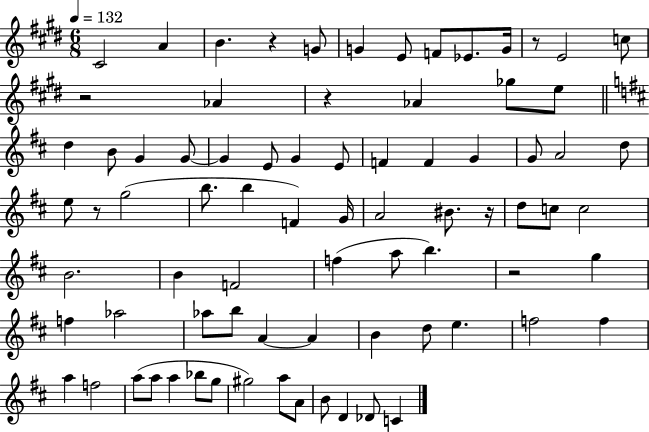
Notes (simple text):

C#4/h A4/q B4/q. R/q G4/e G4/q E4/e F4/e Eb4/e. G4/s R/e E4/h C5/e R/h Ab4/q R/q Ab4/q Gb5/e E5/e D5/q B4/e G4/q G4/e G4/q E4/e G4/q E4/e F4/q F4/q G4/q G4/e A4/h D5/e E5/e R/e G5/h B5/e. B5/q F4/q G4/s A4/h B#4/e. R/s D5/e C5/e C5/h B4/h. B4/q F4/h F5/q A5/e B5/q. R/h G5/q F5/q Ab5/h Ab5/e B5/e A4/q A4/q B4/q D5/e E5/q. F5/h F5/q A5/q F5/h A5/e A5/e A5/q Bb5/e G5/e G#5/h A5/e A4/e B4/e D4/q Db4/e C4/q